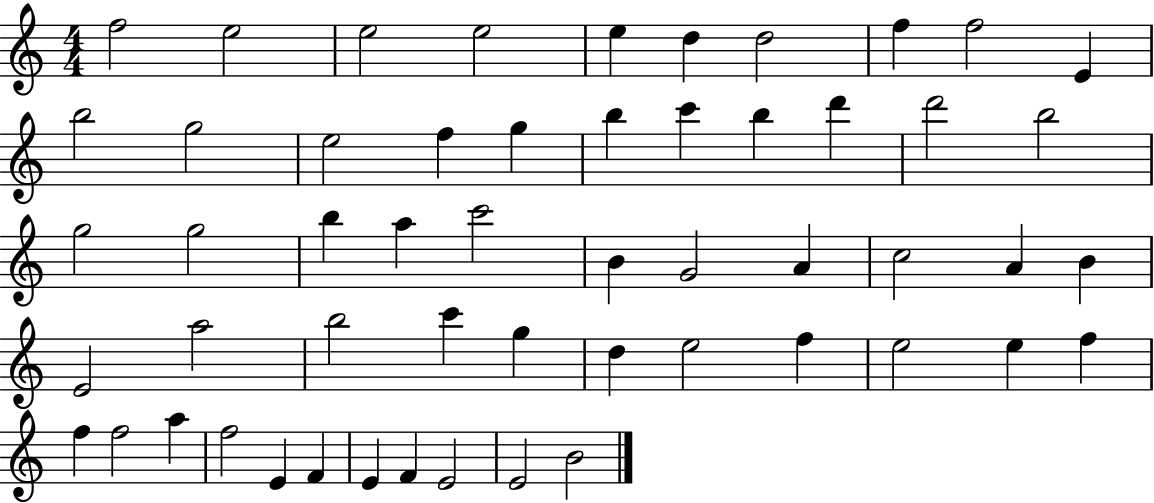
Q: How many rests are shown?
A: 0